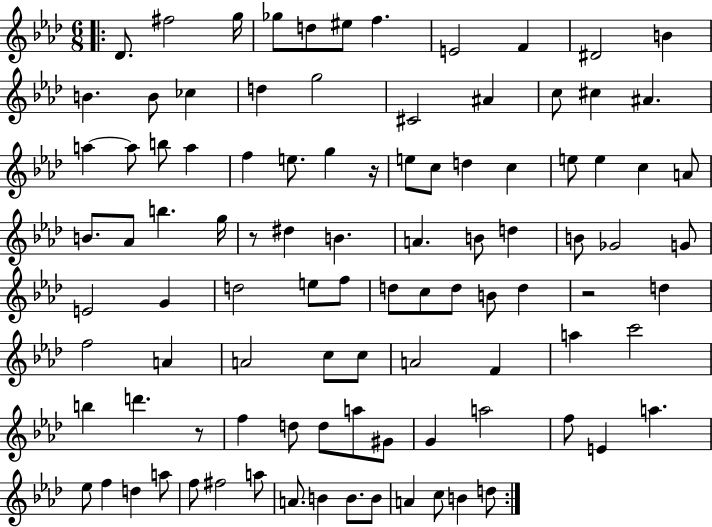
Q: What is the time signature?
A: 6/8